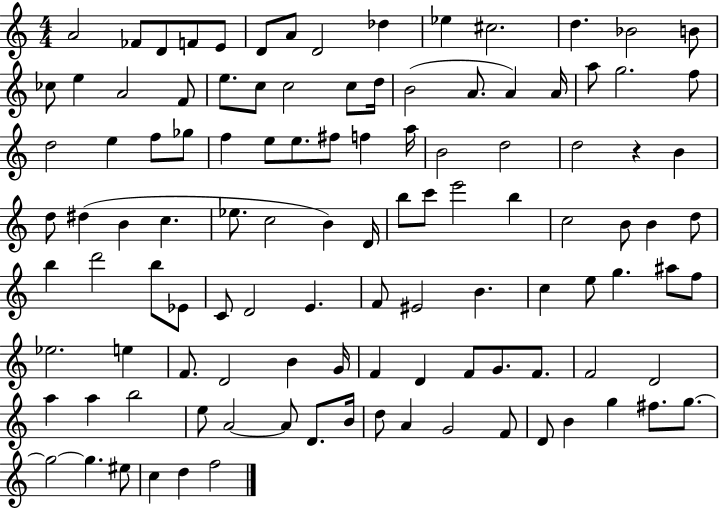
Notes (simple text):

A4/h Fb4/e D4/e F4/e E4/e D4/e A4/e D4/h Db5/q Eb5/q C#5/h. D5/q. Bb4/h B4/e Cb5/e E5/q A4/h F4/e E5/e. C5/e C5/h C5/e D5/s B4/h A4/e. A4/q A4/s A5/e G5/h. F5/e D5/h E5/q F5/e Gb5/e F5/q E5/e E5/e. F#5/e F5/q A5/s B4/h D5/h D5/h R/q B4/q D5/e D#5/q B4/q C5/q. Eb5/e. C5/h B4/q D4/s B5/e C6/e E6/h B5/q C5/h B4/e B4/q D5/e B5/q D6/h B5/e Eb4/e C4/e D4/h E4/q. F4/e E#4/h B4/q. C5/q E5/e G5/q. A#5/e F5/e Eb5/h. E5/q F4/e. D4/h B4/q G4/s F4/q D4/q F4/e G4/e. F4/e. F4/h D4/h A5/q A5/q B5/h E5/e A4/h A4/e D4/e. B4/s D5/e A4/q G4/h F4/e D4/e B4/q G5/q F#5/e. G5/e. G5/h G5/q. E#5/e C5/q D5/q F5/h